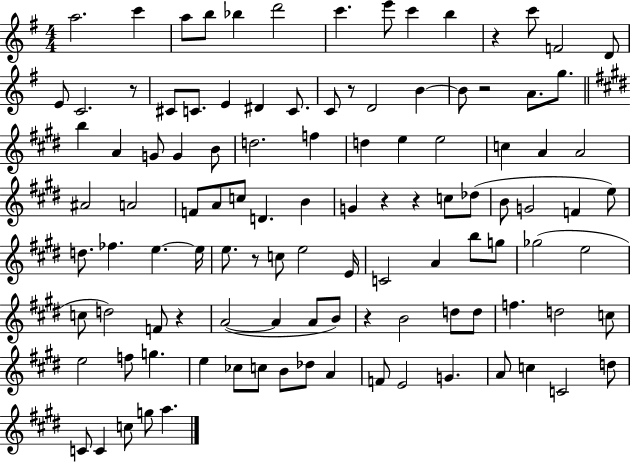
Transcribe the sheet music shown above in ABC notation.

X:1
T:
M:4/4
L:1/8
K:G
a6 c'2 | a b _b2 d'4 | c'3 e' c'2 b2 | z2 c' =F4 D |
E C6 z | ^C =C3/2 E2 ^D2 =C3/2 | C z D4 B2- | B z4 A3/2 g3/2 ||
K:E
b2 A2 =G =G2 B | =d6 =f2 | =d2 e2 e4 | =c2 A2 A4 |
^A4 =A4 | =F A =c =D3 B2 | =G2 z2 z2 =c (_d | B =G4 =F2 e) |
=d3/2 _f3 e3- e/2 | e3/2 z =c e4 E/2 | =C4 A2 b =g | (_g4 e4 |
=c =d4) =F z2 | (A4- A2 A B) | z2 B4 =d =d | =f3 =d4 =c |
e4 =f =g3 | e2 _c =c B _d A2 | =F E4 =G3 | A =c2 =C4 =d |
=C =C2 =c =g a3 |]